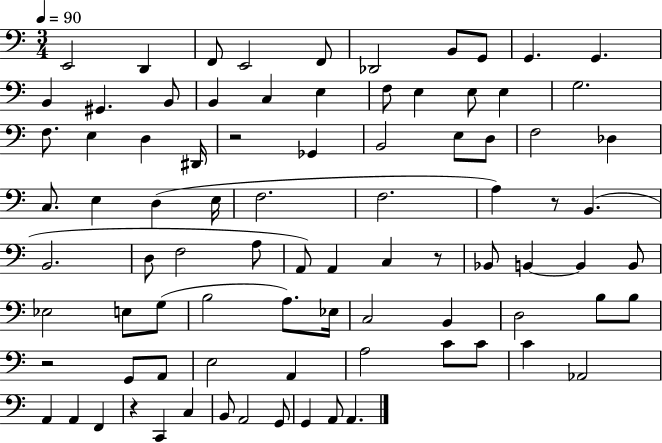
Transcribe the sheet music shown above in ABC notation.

X:1
T:
M:3/4
L:1/8
Q:1/4=90
K:C clef=bass
E,,4 D,,2 | F,, E,,4 F,, | _D,,4 B,, G,, | G,,3 G,,3 |
B,,2 ^G,,3 B,, | B,,2 C,2 E,2 | F, E,2 E, E,2 | G,6 |
F,3/2 E,2 D,2 ^D,,/2 | z4 _G,,2 | B,,4 E, D, | F,4 _D,2 |
C,3/2 E,2 (D,2 E,/2 | F,6 | F,6 | A,2) z (B,,3 |
B,,6 | D, F,4 A, | A,,) A,,2 C,2 z | _B,, =B,,2- =B,,2 =B,, |
_E,4 =E, (G, | B,4 A,3/2) _E,/2 | C,4 B,,2 | D,4 B, B, |
z4 G,, A,, | E,4 A,,2 | A,4 C C | C2 _A,,4 |
A,,2 A,,2 F,,2 | z2 C,,2 C,2 | B,, A,,4 G,, | G,,2 A,, A,,3 |]